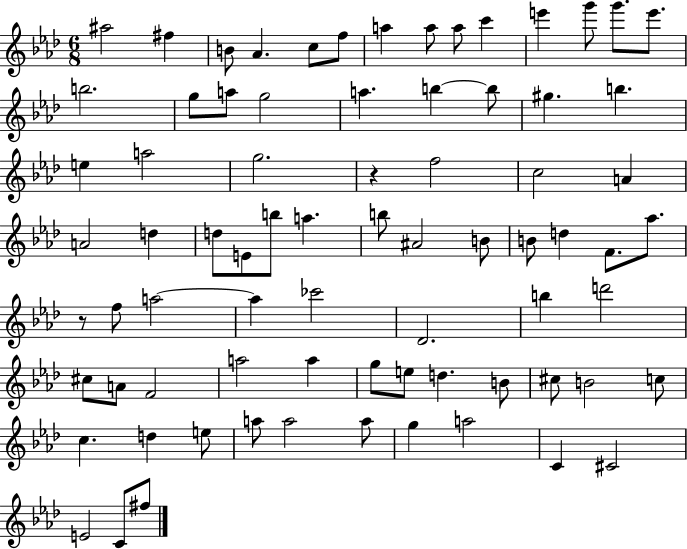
X:1
T:
M:6/8
L:1/8
K:Ab
^a4 ^f2 | =B A3 c f | =a2 =a =a c'2 | =e'2 g' g'3/2 =e'3/2 |
=b6 | g =a g4 | =a3 =b2- =b | ^g3 =b3 |
=e2 =a4 | g6 | z2 f4 | c4 =A2 |
=A4 =d2 | =d =E =b =a3 | =b ^A4 =B | =B =d2 F3/2 a3/2 |
z f =a4- | =a2 _c'4 | D6 | =b2 =d'4 |
^c =A F4 | =a4 =a2 | g =e =d3 =B | ^c =B4 =c |
c3 =d2 =e | =a =a4 =a | g2 =a4 | C2 ^C4 |
=E4 C ^f |]